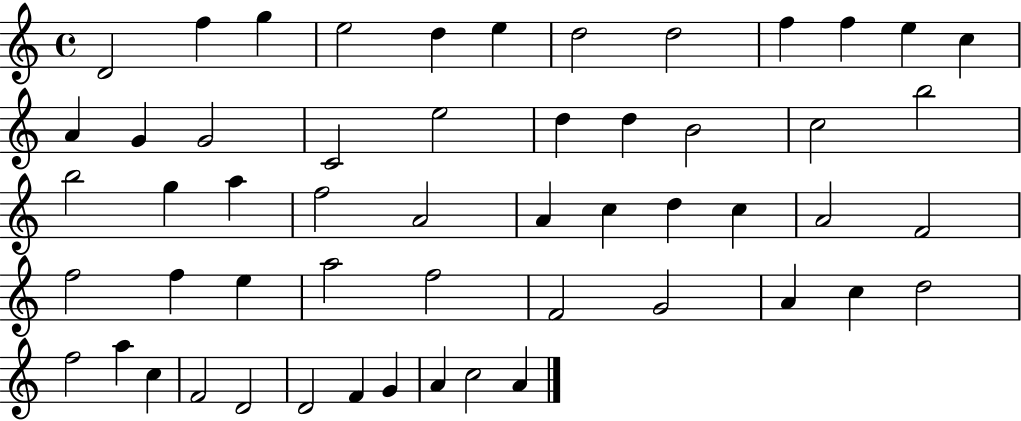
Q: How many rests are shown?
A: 0